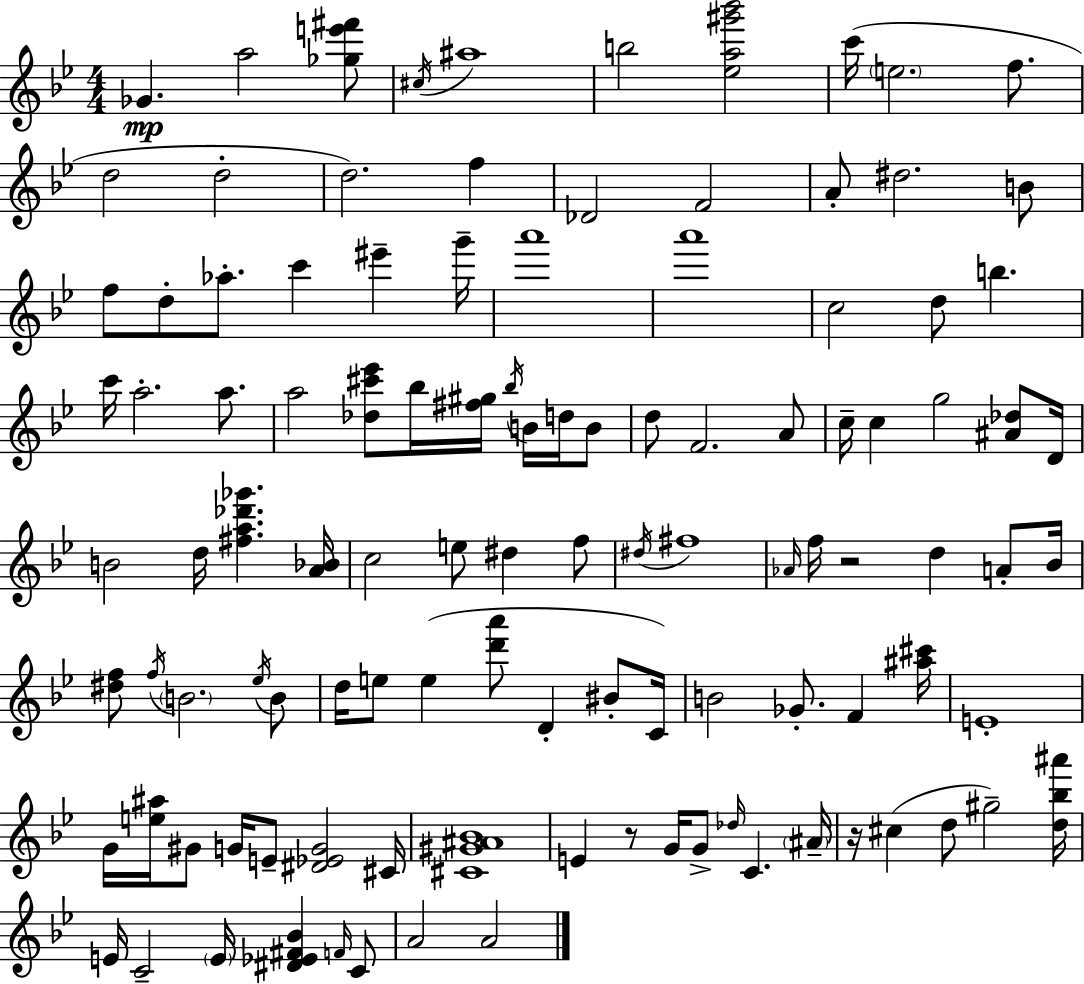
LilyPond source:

{
  \clef treble
  \numericTimeSignature
  \time 4/4
  \key bes \major
  ges'4.\mp a''2 <ges'' e''' fis'''>8 | \acciaccatura { cis''16 } ais''1 | b''2 <ees'' a'' gis''' bes'''>2 | c'''16( \parenthesize e''2. f''8. | \break d''2 d''2-. | d''2.) f''4 | des'2 f'2 | a'8-. dis''2. b'8 | \break f''8 d''8-. aes''8.-. c'''4 eis'''4-- g'''16-- | a'''1 | a'''1 | c''2 d''8 b''4. | \break c'''16 a''2.-. a''8. | a''2 <des'' cis''' ees'''>8 bes''16 <fis'' gis''>16 \acciaccatura { bes''16 } b'16 d''16 b'8 | d''8 f'2. a'8 | c''16-- c''4 g''2 <ais' des''>8 d'16 | \break b'2 d''16 <fis'' a'' des''' ges'''>4. <a' bes'>16 | c''2 e''8 dis''4 f''8 | \acciaccatura { dis''16 } fis''1 | \grace { aes'16 } f''16 r2 d''4 a'8-. bes'16 | \break <dis'' f''>8 \acciaccatura { f''16 } \parenthesize b'2. \acciaccatura { ees''16 } b'8 | d''16 e''8 e''4( <d''' a'''>8 d'4-. bis'8-. c'16) | b'2 ges'8.-. f'4 <ais'' cis'''>16 | e'1-. | \break g'16 <e'' ais''>16 gis'8 g'16 e'8-- <dis' ees' g'>2 cis'16 | <cis' gis' ais' bes'>1 | e'4 r8 g'16 g'8-> \grace { des''16 } c'4. \parenthesize ais'16-- | r16 cis''4( d''8 gis''2--) <d'' bes'' ais'''>16 | \break e'16 c'2-- \parenthesize e'16 <dis' ees' fis' bes'>4 \grace { f'16 } c'8 | a'2 a'2 | \bar "|."
}